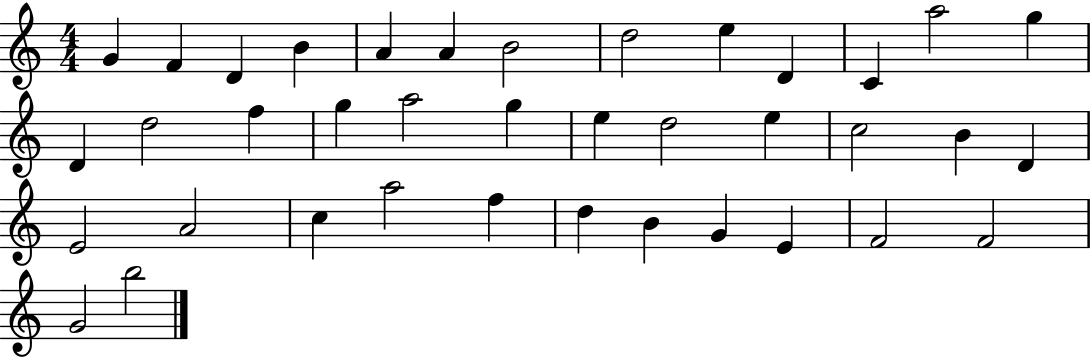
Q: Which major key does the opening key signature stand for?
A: C major